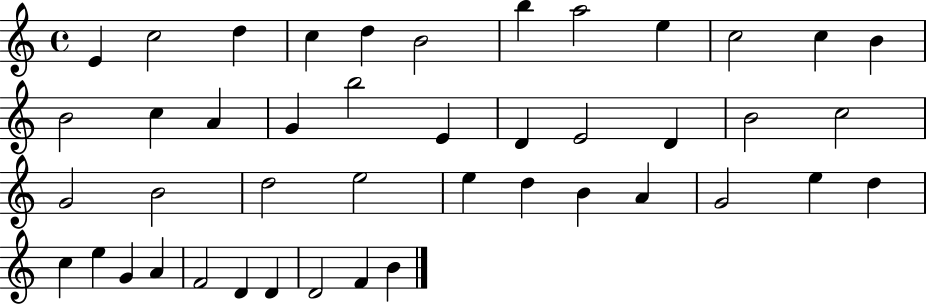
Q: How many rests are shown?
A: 0